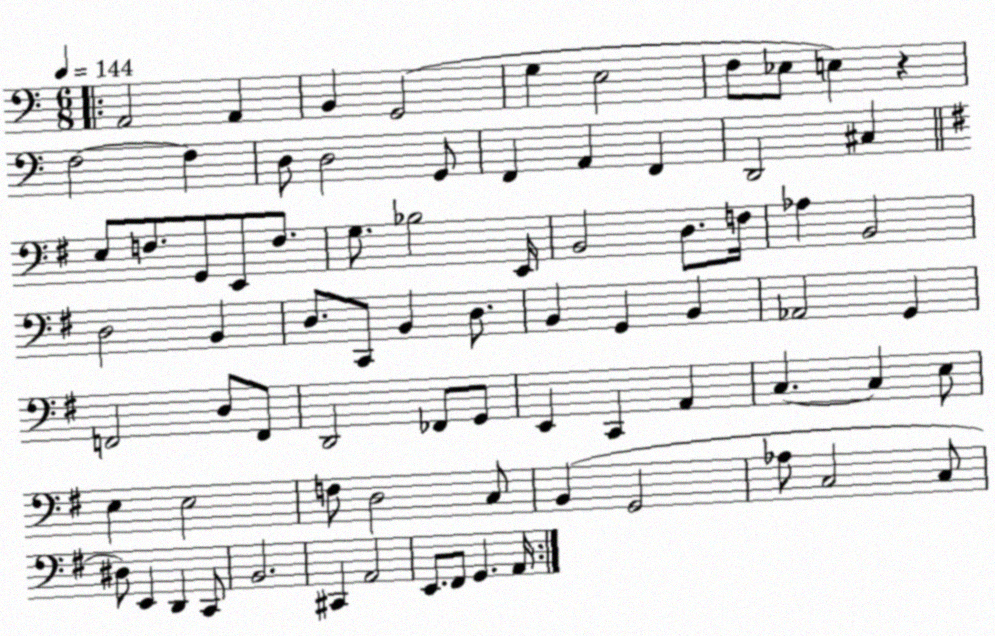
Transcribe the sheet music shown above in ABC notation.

X:1
T:
M:6/8
L:1/8
Q:1/4=144
K:C clef=bass
|: A,,4 A,,2 | B,,2 (G,,4 | G,2 E,4 | F, _E, =E,2) z2 |
F,4- F,2 | D, D,4 G,, | F,,2 A,,2 F,,2 | D,,4 ^C,2 ||
K:G clef=bass
E, =F,3/2 G,, E,, =F,3/2 | G,3/2 _B,4 E,,/2 | B,,4 D,3/2 =F,/2 | _A,2 B,,4 |
D,4 B,,2 | D,3/2 C,, B,,2 D,3/2 | B,,2 G,,2 B,,2 | _A,,4 G,,2 |
=F,,4 D, =F,, | D,,4 _F,, G,, | E,,2 C,,2 A,,2 | C,3- C,2 E, |
E,2 E,4 | =F, D,4 C, | (B,,2 G,,4 | _A, C,4 C, |
^D,) E,,2 =D,,2 C,, | B,,6 | ^C,,2 A,,4 | E,,3/2 F,, G,,3 A,,/2 :|